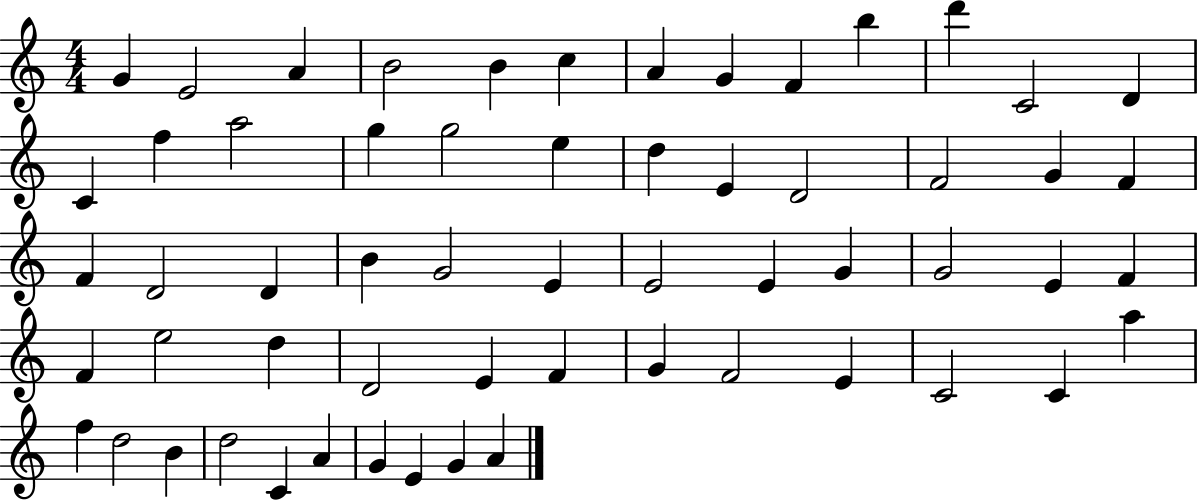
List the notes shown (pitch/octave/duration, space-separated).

G4/q E4/h A4/q B4/h B4/q C5/q A4/q G4/q F4/q B5/q D6/q C4/h D4/q C4/q F5/q A5/h G5/q G5/h E5/q D5/q E4/q D4/h F4/h G4/q F4/q F4/q D4/h D4/q B4/q G4/h E4/q E4/h E4/q G4/q G4/h E4/q F4/q F4/q E5/h D5/q D4/h E4/q F4/q G4/q F4/h E4/q C4/h C4/q A5/q F5/q D5/h B4/q D5/h C4/q A4/q G4/q E4/q G4/q A4/q